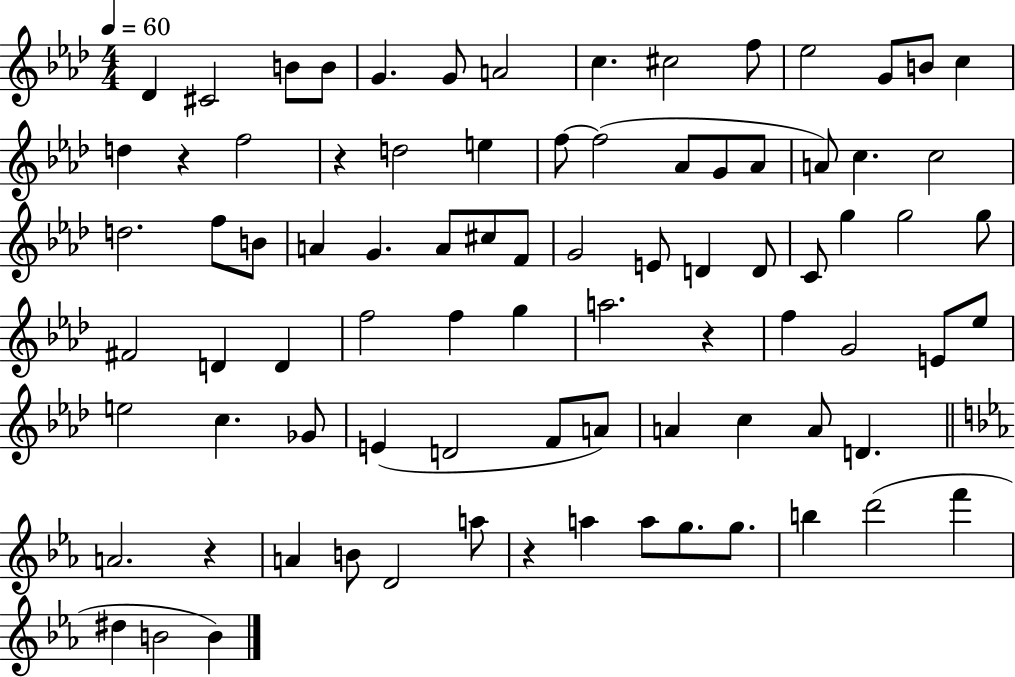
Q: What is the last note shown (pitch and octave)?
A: B4